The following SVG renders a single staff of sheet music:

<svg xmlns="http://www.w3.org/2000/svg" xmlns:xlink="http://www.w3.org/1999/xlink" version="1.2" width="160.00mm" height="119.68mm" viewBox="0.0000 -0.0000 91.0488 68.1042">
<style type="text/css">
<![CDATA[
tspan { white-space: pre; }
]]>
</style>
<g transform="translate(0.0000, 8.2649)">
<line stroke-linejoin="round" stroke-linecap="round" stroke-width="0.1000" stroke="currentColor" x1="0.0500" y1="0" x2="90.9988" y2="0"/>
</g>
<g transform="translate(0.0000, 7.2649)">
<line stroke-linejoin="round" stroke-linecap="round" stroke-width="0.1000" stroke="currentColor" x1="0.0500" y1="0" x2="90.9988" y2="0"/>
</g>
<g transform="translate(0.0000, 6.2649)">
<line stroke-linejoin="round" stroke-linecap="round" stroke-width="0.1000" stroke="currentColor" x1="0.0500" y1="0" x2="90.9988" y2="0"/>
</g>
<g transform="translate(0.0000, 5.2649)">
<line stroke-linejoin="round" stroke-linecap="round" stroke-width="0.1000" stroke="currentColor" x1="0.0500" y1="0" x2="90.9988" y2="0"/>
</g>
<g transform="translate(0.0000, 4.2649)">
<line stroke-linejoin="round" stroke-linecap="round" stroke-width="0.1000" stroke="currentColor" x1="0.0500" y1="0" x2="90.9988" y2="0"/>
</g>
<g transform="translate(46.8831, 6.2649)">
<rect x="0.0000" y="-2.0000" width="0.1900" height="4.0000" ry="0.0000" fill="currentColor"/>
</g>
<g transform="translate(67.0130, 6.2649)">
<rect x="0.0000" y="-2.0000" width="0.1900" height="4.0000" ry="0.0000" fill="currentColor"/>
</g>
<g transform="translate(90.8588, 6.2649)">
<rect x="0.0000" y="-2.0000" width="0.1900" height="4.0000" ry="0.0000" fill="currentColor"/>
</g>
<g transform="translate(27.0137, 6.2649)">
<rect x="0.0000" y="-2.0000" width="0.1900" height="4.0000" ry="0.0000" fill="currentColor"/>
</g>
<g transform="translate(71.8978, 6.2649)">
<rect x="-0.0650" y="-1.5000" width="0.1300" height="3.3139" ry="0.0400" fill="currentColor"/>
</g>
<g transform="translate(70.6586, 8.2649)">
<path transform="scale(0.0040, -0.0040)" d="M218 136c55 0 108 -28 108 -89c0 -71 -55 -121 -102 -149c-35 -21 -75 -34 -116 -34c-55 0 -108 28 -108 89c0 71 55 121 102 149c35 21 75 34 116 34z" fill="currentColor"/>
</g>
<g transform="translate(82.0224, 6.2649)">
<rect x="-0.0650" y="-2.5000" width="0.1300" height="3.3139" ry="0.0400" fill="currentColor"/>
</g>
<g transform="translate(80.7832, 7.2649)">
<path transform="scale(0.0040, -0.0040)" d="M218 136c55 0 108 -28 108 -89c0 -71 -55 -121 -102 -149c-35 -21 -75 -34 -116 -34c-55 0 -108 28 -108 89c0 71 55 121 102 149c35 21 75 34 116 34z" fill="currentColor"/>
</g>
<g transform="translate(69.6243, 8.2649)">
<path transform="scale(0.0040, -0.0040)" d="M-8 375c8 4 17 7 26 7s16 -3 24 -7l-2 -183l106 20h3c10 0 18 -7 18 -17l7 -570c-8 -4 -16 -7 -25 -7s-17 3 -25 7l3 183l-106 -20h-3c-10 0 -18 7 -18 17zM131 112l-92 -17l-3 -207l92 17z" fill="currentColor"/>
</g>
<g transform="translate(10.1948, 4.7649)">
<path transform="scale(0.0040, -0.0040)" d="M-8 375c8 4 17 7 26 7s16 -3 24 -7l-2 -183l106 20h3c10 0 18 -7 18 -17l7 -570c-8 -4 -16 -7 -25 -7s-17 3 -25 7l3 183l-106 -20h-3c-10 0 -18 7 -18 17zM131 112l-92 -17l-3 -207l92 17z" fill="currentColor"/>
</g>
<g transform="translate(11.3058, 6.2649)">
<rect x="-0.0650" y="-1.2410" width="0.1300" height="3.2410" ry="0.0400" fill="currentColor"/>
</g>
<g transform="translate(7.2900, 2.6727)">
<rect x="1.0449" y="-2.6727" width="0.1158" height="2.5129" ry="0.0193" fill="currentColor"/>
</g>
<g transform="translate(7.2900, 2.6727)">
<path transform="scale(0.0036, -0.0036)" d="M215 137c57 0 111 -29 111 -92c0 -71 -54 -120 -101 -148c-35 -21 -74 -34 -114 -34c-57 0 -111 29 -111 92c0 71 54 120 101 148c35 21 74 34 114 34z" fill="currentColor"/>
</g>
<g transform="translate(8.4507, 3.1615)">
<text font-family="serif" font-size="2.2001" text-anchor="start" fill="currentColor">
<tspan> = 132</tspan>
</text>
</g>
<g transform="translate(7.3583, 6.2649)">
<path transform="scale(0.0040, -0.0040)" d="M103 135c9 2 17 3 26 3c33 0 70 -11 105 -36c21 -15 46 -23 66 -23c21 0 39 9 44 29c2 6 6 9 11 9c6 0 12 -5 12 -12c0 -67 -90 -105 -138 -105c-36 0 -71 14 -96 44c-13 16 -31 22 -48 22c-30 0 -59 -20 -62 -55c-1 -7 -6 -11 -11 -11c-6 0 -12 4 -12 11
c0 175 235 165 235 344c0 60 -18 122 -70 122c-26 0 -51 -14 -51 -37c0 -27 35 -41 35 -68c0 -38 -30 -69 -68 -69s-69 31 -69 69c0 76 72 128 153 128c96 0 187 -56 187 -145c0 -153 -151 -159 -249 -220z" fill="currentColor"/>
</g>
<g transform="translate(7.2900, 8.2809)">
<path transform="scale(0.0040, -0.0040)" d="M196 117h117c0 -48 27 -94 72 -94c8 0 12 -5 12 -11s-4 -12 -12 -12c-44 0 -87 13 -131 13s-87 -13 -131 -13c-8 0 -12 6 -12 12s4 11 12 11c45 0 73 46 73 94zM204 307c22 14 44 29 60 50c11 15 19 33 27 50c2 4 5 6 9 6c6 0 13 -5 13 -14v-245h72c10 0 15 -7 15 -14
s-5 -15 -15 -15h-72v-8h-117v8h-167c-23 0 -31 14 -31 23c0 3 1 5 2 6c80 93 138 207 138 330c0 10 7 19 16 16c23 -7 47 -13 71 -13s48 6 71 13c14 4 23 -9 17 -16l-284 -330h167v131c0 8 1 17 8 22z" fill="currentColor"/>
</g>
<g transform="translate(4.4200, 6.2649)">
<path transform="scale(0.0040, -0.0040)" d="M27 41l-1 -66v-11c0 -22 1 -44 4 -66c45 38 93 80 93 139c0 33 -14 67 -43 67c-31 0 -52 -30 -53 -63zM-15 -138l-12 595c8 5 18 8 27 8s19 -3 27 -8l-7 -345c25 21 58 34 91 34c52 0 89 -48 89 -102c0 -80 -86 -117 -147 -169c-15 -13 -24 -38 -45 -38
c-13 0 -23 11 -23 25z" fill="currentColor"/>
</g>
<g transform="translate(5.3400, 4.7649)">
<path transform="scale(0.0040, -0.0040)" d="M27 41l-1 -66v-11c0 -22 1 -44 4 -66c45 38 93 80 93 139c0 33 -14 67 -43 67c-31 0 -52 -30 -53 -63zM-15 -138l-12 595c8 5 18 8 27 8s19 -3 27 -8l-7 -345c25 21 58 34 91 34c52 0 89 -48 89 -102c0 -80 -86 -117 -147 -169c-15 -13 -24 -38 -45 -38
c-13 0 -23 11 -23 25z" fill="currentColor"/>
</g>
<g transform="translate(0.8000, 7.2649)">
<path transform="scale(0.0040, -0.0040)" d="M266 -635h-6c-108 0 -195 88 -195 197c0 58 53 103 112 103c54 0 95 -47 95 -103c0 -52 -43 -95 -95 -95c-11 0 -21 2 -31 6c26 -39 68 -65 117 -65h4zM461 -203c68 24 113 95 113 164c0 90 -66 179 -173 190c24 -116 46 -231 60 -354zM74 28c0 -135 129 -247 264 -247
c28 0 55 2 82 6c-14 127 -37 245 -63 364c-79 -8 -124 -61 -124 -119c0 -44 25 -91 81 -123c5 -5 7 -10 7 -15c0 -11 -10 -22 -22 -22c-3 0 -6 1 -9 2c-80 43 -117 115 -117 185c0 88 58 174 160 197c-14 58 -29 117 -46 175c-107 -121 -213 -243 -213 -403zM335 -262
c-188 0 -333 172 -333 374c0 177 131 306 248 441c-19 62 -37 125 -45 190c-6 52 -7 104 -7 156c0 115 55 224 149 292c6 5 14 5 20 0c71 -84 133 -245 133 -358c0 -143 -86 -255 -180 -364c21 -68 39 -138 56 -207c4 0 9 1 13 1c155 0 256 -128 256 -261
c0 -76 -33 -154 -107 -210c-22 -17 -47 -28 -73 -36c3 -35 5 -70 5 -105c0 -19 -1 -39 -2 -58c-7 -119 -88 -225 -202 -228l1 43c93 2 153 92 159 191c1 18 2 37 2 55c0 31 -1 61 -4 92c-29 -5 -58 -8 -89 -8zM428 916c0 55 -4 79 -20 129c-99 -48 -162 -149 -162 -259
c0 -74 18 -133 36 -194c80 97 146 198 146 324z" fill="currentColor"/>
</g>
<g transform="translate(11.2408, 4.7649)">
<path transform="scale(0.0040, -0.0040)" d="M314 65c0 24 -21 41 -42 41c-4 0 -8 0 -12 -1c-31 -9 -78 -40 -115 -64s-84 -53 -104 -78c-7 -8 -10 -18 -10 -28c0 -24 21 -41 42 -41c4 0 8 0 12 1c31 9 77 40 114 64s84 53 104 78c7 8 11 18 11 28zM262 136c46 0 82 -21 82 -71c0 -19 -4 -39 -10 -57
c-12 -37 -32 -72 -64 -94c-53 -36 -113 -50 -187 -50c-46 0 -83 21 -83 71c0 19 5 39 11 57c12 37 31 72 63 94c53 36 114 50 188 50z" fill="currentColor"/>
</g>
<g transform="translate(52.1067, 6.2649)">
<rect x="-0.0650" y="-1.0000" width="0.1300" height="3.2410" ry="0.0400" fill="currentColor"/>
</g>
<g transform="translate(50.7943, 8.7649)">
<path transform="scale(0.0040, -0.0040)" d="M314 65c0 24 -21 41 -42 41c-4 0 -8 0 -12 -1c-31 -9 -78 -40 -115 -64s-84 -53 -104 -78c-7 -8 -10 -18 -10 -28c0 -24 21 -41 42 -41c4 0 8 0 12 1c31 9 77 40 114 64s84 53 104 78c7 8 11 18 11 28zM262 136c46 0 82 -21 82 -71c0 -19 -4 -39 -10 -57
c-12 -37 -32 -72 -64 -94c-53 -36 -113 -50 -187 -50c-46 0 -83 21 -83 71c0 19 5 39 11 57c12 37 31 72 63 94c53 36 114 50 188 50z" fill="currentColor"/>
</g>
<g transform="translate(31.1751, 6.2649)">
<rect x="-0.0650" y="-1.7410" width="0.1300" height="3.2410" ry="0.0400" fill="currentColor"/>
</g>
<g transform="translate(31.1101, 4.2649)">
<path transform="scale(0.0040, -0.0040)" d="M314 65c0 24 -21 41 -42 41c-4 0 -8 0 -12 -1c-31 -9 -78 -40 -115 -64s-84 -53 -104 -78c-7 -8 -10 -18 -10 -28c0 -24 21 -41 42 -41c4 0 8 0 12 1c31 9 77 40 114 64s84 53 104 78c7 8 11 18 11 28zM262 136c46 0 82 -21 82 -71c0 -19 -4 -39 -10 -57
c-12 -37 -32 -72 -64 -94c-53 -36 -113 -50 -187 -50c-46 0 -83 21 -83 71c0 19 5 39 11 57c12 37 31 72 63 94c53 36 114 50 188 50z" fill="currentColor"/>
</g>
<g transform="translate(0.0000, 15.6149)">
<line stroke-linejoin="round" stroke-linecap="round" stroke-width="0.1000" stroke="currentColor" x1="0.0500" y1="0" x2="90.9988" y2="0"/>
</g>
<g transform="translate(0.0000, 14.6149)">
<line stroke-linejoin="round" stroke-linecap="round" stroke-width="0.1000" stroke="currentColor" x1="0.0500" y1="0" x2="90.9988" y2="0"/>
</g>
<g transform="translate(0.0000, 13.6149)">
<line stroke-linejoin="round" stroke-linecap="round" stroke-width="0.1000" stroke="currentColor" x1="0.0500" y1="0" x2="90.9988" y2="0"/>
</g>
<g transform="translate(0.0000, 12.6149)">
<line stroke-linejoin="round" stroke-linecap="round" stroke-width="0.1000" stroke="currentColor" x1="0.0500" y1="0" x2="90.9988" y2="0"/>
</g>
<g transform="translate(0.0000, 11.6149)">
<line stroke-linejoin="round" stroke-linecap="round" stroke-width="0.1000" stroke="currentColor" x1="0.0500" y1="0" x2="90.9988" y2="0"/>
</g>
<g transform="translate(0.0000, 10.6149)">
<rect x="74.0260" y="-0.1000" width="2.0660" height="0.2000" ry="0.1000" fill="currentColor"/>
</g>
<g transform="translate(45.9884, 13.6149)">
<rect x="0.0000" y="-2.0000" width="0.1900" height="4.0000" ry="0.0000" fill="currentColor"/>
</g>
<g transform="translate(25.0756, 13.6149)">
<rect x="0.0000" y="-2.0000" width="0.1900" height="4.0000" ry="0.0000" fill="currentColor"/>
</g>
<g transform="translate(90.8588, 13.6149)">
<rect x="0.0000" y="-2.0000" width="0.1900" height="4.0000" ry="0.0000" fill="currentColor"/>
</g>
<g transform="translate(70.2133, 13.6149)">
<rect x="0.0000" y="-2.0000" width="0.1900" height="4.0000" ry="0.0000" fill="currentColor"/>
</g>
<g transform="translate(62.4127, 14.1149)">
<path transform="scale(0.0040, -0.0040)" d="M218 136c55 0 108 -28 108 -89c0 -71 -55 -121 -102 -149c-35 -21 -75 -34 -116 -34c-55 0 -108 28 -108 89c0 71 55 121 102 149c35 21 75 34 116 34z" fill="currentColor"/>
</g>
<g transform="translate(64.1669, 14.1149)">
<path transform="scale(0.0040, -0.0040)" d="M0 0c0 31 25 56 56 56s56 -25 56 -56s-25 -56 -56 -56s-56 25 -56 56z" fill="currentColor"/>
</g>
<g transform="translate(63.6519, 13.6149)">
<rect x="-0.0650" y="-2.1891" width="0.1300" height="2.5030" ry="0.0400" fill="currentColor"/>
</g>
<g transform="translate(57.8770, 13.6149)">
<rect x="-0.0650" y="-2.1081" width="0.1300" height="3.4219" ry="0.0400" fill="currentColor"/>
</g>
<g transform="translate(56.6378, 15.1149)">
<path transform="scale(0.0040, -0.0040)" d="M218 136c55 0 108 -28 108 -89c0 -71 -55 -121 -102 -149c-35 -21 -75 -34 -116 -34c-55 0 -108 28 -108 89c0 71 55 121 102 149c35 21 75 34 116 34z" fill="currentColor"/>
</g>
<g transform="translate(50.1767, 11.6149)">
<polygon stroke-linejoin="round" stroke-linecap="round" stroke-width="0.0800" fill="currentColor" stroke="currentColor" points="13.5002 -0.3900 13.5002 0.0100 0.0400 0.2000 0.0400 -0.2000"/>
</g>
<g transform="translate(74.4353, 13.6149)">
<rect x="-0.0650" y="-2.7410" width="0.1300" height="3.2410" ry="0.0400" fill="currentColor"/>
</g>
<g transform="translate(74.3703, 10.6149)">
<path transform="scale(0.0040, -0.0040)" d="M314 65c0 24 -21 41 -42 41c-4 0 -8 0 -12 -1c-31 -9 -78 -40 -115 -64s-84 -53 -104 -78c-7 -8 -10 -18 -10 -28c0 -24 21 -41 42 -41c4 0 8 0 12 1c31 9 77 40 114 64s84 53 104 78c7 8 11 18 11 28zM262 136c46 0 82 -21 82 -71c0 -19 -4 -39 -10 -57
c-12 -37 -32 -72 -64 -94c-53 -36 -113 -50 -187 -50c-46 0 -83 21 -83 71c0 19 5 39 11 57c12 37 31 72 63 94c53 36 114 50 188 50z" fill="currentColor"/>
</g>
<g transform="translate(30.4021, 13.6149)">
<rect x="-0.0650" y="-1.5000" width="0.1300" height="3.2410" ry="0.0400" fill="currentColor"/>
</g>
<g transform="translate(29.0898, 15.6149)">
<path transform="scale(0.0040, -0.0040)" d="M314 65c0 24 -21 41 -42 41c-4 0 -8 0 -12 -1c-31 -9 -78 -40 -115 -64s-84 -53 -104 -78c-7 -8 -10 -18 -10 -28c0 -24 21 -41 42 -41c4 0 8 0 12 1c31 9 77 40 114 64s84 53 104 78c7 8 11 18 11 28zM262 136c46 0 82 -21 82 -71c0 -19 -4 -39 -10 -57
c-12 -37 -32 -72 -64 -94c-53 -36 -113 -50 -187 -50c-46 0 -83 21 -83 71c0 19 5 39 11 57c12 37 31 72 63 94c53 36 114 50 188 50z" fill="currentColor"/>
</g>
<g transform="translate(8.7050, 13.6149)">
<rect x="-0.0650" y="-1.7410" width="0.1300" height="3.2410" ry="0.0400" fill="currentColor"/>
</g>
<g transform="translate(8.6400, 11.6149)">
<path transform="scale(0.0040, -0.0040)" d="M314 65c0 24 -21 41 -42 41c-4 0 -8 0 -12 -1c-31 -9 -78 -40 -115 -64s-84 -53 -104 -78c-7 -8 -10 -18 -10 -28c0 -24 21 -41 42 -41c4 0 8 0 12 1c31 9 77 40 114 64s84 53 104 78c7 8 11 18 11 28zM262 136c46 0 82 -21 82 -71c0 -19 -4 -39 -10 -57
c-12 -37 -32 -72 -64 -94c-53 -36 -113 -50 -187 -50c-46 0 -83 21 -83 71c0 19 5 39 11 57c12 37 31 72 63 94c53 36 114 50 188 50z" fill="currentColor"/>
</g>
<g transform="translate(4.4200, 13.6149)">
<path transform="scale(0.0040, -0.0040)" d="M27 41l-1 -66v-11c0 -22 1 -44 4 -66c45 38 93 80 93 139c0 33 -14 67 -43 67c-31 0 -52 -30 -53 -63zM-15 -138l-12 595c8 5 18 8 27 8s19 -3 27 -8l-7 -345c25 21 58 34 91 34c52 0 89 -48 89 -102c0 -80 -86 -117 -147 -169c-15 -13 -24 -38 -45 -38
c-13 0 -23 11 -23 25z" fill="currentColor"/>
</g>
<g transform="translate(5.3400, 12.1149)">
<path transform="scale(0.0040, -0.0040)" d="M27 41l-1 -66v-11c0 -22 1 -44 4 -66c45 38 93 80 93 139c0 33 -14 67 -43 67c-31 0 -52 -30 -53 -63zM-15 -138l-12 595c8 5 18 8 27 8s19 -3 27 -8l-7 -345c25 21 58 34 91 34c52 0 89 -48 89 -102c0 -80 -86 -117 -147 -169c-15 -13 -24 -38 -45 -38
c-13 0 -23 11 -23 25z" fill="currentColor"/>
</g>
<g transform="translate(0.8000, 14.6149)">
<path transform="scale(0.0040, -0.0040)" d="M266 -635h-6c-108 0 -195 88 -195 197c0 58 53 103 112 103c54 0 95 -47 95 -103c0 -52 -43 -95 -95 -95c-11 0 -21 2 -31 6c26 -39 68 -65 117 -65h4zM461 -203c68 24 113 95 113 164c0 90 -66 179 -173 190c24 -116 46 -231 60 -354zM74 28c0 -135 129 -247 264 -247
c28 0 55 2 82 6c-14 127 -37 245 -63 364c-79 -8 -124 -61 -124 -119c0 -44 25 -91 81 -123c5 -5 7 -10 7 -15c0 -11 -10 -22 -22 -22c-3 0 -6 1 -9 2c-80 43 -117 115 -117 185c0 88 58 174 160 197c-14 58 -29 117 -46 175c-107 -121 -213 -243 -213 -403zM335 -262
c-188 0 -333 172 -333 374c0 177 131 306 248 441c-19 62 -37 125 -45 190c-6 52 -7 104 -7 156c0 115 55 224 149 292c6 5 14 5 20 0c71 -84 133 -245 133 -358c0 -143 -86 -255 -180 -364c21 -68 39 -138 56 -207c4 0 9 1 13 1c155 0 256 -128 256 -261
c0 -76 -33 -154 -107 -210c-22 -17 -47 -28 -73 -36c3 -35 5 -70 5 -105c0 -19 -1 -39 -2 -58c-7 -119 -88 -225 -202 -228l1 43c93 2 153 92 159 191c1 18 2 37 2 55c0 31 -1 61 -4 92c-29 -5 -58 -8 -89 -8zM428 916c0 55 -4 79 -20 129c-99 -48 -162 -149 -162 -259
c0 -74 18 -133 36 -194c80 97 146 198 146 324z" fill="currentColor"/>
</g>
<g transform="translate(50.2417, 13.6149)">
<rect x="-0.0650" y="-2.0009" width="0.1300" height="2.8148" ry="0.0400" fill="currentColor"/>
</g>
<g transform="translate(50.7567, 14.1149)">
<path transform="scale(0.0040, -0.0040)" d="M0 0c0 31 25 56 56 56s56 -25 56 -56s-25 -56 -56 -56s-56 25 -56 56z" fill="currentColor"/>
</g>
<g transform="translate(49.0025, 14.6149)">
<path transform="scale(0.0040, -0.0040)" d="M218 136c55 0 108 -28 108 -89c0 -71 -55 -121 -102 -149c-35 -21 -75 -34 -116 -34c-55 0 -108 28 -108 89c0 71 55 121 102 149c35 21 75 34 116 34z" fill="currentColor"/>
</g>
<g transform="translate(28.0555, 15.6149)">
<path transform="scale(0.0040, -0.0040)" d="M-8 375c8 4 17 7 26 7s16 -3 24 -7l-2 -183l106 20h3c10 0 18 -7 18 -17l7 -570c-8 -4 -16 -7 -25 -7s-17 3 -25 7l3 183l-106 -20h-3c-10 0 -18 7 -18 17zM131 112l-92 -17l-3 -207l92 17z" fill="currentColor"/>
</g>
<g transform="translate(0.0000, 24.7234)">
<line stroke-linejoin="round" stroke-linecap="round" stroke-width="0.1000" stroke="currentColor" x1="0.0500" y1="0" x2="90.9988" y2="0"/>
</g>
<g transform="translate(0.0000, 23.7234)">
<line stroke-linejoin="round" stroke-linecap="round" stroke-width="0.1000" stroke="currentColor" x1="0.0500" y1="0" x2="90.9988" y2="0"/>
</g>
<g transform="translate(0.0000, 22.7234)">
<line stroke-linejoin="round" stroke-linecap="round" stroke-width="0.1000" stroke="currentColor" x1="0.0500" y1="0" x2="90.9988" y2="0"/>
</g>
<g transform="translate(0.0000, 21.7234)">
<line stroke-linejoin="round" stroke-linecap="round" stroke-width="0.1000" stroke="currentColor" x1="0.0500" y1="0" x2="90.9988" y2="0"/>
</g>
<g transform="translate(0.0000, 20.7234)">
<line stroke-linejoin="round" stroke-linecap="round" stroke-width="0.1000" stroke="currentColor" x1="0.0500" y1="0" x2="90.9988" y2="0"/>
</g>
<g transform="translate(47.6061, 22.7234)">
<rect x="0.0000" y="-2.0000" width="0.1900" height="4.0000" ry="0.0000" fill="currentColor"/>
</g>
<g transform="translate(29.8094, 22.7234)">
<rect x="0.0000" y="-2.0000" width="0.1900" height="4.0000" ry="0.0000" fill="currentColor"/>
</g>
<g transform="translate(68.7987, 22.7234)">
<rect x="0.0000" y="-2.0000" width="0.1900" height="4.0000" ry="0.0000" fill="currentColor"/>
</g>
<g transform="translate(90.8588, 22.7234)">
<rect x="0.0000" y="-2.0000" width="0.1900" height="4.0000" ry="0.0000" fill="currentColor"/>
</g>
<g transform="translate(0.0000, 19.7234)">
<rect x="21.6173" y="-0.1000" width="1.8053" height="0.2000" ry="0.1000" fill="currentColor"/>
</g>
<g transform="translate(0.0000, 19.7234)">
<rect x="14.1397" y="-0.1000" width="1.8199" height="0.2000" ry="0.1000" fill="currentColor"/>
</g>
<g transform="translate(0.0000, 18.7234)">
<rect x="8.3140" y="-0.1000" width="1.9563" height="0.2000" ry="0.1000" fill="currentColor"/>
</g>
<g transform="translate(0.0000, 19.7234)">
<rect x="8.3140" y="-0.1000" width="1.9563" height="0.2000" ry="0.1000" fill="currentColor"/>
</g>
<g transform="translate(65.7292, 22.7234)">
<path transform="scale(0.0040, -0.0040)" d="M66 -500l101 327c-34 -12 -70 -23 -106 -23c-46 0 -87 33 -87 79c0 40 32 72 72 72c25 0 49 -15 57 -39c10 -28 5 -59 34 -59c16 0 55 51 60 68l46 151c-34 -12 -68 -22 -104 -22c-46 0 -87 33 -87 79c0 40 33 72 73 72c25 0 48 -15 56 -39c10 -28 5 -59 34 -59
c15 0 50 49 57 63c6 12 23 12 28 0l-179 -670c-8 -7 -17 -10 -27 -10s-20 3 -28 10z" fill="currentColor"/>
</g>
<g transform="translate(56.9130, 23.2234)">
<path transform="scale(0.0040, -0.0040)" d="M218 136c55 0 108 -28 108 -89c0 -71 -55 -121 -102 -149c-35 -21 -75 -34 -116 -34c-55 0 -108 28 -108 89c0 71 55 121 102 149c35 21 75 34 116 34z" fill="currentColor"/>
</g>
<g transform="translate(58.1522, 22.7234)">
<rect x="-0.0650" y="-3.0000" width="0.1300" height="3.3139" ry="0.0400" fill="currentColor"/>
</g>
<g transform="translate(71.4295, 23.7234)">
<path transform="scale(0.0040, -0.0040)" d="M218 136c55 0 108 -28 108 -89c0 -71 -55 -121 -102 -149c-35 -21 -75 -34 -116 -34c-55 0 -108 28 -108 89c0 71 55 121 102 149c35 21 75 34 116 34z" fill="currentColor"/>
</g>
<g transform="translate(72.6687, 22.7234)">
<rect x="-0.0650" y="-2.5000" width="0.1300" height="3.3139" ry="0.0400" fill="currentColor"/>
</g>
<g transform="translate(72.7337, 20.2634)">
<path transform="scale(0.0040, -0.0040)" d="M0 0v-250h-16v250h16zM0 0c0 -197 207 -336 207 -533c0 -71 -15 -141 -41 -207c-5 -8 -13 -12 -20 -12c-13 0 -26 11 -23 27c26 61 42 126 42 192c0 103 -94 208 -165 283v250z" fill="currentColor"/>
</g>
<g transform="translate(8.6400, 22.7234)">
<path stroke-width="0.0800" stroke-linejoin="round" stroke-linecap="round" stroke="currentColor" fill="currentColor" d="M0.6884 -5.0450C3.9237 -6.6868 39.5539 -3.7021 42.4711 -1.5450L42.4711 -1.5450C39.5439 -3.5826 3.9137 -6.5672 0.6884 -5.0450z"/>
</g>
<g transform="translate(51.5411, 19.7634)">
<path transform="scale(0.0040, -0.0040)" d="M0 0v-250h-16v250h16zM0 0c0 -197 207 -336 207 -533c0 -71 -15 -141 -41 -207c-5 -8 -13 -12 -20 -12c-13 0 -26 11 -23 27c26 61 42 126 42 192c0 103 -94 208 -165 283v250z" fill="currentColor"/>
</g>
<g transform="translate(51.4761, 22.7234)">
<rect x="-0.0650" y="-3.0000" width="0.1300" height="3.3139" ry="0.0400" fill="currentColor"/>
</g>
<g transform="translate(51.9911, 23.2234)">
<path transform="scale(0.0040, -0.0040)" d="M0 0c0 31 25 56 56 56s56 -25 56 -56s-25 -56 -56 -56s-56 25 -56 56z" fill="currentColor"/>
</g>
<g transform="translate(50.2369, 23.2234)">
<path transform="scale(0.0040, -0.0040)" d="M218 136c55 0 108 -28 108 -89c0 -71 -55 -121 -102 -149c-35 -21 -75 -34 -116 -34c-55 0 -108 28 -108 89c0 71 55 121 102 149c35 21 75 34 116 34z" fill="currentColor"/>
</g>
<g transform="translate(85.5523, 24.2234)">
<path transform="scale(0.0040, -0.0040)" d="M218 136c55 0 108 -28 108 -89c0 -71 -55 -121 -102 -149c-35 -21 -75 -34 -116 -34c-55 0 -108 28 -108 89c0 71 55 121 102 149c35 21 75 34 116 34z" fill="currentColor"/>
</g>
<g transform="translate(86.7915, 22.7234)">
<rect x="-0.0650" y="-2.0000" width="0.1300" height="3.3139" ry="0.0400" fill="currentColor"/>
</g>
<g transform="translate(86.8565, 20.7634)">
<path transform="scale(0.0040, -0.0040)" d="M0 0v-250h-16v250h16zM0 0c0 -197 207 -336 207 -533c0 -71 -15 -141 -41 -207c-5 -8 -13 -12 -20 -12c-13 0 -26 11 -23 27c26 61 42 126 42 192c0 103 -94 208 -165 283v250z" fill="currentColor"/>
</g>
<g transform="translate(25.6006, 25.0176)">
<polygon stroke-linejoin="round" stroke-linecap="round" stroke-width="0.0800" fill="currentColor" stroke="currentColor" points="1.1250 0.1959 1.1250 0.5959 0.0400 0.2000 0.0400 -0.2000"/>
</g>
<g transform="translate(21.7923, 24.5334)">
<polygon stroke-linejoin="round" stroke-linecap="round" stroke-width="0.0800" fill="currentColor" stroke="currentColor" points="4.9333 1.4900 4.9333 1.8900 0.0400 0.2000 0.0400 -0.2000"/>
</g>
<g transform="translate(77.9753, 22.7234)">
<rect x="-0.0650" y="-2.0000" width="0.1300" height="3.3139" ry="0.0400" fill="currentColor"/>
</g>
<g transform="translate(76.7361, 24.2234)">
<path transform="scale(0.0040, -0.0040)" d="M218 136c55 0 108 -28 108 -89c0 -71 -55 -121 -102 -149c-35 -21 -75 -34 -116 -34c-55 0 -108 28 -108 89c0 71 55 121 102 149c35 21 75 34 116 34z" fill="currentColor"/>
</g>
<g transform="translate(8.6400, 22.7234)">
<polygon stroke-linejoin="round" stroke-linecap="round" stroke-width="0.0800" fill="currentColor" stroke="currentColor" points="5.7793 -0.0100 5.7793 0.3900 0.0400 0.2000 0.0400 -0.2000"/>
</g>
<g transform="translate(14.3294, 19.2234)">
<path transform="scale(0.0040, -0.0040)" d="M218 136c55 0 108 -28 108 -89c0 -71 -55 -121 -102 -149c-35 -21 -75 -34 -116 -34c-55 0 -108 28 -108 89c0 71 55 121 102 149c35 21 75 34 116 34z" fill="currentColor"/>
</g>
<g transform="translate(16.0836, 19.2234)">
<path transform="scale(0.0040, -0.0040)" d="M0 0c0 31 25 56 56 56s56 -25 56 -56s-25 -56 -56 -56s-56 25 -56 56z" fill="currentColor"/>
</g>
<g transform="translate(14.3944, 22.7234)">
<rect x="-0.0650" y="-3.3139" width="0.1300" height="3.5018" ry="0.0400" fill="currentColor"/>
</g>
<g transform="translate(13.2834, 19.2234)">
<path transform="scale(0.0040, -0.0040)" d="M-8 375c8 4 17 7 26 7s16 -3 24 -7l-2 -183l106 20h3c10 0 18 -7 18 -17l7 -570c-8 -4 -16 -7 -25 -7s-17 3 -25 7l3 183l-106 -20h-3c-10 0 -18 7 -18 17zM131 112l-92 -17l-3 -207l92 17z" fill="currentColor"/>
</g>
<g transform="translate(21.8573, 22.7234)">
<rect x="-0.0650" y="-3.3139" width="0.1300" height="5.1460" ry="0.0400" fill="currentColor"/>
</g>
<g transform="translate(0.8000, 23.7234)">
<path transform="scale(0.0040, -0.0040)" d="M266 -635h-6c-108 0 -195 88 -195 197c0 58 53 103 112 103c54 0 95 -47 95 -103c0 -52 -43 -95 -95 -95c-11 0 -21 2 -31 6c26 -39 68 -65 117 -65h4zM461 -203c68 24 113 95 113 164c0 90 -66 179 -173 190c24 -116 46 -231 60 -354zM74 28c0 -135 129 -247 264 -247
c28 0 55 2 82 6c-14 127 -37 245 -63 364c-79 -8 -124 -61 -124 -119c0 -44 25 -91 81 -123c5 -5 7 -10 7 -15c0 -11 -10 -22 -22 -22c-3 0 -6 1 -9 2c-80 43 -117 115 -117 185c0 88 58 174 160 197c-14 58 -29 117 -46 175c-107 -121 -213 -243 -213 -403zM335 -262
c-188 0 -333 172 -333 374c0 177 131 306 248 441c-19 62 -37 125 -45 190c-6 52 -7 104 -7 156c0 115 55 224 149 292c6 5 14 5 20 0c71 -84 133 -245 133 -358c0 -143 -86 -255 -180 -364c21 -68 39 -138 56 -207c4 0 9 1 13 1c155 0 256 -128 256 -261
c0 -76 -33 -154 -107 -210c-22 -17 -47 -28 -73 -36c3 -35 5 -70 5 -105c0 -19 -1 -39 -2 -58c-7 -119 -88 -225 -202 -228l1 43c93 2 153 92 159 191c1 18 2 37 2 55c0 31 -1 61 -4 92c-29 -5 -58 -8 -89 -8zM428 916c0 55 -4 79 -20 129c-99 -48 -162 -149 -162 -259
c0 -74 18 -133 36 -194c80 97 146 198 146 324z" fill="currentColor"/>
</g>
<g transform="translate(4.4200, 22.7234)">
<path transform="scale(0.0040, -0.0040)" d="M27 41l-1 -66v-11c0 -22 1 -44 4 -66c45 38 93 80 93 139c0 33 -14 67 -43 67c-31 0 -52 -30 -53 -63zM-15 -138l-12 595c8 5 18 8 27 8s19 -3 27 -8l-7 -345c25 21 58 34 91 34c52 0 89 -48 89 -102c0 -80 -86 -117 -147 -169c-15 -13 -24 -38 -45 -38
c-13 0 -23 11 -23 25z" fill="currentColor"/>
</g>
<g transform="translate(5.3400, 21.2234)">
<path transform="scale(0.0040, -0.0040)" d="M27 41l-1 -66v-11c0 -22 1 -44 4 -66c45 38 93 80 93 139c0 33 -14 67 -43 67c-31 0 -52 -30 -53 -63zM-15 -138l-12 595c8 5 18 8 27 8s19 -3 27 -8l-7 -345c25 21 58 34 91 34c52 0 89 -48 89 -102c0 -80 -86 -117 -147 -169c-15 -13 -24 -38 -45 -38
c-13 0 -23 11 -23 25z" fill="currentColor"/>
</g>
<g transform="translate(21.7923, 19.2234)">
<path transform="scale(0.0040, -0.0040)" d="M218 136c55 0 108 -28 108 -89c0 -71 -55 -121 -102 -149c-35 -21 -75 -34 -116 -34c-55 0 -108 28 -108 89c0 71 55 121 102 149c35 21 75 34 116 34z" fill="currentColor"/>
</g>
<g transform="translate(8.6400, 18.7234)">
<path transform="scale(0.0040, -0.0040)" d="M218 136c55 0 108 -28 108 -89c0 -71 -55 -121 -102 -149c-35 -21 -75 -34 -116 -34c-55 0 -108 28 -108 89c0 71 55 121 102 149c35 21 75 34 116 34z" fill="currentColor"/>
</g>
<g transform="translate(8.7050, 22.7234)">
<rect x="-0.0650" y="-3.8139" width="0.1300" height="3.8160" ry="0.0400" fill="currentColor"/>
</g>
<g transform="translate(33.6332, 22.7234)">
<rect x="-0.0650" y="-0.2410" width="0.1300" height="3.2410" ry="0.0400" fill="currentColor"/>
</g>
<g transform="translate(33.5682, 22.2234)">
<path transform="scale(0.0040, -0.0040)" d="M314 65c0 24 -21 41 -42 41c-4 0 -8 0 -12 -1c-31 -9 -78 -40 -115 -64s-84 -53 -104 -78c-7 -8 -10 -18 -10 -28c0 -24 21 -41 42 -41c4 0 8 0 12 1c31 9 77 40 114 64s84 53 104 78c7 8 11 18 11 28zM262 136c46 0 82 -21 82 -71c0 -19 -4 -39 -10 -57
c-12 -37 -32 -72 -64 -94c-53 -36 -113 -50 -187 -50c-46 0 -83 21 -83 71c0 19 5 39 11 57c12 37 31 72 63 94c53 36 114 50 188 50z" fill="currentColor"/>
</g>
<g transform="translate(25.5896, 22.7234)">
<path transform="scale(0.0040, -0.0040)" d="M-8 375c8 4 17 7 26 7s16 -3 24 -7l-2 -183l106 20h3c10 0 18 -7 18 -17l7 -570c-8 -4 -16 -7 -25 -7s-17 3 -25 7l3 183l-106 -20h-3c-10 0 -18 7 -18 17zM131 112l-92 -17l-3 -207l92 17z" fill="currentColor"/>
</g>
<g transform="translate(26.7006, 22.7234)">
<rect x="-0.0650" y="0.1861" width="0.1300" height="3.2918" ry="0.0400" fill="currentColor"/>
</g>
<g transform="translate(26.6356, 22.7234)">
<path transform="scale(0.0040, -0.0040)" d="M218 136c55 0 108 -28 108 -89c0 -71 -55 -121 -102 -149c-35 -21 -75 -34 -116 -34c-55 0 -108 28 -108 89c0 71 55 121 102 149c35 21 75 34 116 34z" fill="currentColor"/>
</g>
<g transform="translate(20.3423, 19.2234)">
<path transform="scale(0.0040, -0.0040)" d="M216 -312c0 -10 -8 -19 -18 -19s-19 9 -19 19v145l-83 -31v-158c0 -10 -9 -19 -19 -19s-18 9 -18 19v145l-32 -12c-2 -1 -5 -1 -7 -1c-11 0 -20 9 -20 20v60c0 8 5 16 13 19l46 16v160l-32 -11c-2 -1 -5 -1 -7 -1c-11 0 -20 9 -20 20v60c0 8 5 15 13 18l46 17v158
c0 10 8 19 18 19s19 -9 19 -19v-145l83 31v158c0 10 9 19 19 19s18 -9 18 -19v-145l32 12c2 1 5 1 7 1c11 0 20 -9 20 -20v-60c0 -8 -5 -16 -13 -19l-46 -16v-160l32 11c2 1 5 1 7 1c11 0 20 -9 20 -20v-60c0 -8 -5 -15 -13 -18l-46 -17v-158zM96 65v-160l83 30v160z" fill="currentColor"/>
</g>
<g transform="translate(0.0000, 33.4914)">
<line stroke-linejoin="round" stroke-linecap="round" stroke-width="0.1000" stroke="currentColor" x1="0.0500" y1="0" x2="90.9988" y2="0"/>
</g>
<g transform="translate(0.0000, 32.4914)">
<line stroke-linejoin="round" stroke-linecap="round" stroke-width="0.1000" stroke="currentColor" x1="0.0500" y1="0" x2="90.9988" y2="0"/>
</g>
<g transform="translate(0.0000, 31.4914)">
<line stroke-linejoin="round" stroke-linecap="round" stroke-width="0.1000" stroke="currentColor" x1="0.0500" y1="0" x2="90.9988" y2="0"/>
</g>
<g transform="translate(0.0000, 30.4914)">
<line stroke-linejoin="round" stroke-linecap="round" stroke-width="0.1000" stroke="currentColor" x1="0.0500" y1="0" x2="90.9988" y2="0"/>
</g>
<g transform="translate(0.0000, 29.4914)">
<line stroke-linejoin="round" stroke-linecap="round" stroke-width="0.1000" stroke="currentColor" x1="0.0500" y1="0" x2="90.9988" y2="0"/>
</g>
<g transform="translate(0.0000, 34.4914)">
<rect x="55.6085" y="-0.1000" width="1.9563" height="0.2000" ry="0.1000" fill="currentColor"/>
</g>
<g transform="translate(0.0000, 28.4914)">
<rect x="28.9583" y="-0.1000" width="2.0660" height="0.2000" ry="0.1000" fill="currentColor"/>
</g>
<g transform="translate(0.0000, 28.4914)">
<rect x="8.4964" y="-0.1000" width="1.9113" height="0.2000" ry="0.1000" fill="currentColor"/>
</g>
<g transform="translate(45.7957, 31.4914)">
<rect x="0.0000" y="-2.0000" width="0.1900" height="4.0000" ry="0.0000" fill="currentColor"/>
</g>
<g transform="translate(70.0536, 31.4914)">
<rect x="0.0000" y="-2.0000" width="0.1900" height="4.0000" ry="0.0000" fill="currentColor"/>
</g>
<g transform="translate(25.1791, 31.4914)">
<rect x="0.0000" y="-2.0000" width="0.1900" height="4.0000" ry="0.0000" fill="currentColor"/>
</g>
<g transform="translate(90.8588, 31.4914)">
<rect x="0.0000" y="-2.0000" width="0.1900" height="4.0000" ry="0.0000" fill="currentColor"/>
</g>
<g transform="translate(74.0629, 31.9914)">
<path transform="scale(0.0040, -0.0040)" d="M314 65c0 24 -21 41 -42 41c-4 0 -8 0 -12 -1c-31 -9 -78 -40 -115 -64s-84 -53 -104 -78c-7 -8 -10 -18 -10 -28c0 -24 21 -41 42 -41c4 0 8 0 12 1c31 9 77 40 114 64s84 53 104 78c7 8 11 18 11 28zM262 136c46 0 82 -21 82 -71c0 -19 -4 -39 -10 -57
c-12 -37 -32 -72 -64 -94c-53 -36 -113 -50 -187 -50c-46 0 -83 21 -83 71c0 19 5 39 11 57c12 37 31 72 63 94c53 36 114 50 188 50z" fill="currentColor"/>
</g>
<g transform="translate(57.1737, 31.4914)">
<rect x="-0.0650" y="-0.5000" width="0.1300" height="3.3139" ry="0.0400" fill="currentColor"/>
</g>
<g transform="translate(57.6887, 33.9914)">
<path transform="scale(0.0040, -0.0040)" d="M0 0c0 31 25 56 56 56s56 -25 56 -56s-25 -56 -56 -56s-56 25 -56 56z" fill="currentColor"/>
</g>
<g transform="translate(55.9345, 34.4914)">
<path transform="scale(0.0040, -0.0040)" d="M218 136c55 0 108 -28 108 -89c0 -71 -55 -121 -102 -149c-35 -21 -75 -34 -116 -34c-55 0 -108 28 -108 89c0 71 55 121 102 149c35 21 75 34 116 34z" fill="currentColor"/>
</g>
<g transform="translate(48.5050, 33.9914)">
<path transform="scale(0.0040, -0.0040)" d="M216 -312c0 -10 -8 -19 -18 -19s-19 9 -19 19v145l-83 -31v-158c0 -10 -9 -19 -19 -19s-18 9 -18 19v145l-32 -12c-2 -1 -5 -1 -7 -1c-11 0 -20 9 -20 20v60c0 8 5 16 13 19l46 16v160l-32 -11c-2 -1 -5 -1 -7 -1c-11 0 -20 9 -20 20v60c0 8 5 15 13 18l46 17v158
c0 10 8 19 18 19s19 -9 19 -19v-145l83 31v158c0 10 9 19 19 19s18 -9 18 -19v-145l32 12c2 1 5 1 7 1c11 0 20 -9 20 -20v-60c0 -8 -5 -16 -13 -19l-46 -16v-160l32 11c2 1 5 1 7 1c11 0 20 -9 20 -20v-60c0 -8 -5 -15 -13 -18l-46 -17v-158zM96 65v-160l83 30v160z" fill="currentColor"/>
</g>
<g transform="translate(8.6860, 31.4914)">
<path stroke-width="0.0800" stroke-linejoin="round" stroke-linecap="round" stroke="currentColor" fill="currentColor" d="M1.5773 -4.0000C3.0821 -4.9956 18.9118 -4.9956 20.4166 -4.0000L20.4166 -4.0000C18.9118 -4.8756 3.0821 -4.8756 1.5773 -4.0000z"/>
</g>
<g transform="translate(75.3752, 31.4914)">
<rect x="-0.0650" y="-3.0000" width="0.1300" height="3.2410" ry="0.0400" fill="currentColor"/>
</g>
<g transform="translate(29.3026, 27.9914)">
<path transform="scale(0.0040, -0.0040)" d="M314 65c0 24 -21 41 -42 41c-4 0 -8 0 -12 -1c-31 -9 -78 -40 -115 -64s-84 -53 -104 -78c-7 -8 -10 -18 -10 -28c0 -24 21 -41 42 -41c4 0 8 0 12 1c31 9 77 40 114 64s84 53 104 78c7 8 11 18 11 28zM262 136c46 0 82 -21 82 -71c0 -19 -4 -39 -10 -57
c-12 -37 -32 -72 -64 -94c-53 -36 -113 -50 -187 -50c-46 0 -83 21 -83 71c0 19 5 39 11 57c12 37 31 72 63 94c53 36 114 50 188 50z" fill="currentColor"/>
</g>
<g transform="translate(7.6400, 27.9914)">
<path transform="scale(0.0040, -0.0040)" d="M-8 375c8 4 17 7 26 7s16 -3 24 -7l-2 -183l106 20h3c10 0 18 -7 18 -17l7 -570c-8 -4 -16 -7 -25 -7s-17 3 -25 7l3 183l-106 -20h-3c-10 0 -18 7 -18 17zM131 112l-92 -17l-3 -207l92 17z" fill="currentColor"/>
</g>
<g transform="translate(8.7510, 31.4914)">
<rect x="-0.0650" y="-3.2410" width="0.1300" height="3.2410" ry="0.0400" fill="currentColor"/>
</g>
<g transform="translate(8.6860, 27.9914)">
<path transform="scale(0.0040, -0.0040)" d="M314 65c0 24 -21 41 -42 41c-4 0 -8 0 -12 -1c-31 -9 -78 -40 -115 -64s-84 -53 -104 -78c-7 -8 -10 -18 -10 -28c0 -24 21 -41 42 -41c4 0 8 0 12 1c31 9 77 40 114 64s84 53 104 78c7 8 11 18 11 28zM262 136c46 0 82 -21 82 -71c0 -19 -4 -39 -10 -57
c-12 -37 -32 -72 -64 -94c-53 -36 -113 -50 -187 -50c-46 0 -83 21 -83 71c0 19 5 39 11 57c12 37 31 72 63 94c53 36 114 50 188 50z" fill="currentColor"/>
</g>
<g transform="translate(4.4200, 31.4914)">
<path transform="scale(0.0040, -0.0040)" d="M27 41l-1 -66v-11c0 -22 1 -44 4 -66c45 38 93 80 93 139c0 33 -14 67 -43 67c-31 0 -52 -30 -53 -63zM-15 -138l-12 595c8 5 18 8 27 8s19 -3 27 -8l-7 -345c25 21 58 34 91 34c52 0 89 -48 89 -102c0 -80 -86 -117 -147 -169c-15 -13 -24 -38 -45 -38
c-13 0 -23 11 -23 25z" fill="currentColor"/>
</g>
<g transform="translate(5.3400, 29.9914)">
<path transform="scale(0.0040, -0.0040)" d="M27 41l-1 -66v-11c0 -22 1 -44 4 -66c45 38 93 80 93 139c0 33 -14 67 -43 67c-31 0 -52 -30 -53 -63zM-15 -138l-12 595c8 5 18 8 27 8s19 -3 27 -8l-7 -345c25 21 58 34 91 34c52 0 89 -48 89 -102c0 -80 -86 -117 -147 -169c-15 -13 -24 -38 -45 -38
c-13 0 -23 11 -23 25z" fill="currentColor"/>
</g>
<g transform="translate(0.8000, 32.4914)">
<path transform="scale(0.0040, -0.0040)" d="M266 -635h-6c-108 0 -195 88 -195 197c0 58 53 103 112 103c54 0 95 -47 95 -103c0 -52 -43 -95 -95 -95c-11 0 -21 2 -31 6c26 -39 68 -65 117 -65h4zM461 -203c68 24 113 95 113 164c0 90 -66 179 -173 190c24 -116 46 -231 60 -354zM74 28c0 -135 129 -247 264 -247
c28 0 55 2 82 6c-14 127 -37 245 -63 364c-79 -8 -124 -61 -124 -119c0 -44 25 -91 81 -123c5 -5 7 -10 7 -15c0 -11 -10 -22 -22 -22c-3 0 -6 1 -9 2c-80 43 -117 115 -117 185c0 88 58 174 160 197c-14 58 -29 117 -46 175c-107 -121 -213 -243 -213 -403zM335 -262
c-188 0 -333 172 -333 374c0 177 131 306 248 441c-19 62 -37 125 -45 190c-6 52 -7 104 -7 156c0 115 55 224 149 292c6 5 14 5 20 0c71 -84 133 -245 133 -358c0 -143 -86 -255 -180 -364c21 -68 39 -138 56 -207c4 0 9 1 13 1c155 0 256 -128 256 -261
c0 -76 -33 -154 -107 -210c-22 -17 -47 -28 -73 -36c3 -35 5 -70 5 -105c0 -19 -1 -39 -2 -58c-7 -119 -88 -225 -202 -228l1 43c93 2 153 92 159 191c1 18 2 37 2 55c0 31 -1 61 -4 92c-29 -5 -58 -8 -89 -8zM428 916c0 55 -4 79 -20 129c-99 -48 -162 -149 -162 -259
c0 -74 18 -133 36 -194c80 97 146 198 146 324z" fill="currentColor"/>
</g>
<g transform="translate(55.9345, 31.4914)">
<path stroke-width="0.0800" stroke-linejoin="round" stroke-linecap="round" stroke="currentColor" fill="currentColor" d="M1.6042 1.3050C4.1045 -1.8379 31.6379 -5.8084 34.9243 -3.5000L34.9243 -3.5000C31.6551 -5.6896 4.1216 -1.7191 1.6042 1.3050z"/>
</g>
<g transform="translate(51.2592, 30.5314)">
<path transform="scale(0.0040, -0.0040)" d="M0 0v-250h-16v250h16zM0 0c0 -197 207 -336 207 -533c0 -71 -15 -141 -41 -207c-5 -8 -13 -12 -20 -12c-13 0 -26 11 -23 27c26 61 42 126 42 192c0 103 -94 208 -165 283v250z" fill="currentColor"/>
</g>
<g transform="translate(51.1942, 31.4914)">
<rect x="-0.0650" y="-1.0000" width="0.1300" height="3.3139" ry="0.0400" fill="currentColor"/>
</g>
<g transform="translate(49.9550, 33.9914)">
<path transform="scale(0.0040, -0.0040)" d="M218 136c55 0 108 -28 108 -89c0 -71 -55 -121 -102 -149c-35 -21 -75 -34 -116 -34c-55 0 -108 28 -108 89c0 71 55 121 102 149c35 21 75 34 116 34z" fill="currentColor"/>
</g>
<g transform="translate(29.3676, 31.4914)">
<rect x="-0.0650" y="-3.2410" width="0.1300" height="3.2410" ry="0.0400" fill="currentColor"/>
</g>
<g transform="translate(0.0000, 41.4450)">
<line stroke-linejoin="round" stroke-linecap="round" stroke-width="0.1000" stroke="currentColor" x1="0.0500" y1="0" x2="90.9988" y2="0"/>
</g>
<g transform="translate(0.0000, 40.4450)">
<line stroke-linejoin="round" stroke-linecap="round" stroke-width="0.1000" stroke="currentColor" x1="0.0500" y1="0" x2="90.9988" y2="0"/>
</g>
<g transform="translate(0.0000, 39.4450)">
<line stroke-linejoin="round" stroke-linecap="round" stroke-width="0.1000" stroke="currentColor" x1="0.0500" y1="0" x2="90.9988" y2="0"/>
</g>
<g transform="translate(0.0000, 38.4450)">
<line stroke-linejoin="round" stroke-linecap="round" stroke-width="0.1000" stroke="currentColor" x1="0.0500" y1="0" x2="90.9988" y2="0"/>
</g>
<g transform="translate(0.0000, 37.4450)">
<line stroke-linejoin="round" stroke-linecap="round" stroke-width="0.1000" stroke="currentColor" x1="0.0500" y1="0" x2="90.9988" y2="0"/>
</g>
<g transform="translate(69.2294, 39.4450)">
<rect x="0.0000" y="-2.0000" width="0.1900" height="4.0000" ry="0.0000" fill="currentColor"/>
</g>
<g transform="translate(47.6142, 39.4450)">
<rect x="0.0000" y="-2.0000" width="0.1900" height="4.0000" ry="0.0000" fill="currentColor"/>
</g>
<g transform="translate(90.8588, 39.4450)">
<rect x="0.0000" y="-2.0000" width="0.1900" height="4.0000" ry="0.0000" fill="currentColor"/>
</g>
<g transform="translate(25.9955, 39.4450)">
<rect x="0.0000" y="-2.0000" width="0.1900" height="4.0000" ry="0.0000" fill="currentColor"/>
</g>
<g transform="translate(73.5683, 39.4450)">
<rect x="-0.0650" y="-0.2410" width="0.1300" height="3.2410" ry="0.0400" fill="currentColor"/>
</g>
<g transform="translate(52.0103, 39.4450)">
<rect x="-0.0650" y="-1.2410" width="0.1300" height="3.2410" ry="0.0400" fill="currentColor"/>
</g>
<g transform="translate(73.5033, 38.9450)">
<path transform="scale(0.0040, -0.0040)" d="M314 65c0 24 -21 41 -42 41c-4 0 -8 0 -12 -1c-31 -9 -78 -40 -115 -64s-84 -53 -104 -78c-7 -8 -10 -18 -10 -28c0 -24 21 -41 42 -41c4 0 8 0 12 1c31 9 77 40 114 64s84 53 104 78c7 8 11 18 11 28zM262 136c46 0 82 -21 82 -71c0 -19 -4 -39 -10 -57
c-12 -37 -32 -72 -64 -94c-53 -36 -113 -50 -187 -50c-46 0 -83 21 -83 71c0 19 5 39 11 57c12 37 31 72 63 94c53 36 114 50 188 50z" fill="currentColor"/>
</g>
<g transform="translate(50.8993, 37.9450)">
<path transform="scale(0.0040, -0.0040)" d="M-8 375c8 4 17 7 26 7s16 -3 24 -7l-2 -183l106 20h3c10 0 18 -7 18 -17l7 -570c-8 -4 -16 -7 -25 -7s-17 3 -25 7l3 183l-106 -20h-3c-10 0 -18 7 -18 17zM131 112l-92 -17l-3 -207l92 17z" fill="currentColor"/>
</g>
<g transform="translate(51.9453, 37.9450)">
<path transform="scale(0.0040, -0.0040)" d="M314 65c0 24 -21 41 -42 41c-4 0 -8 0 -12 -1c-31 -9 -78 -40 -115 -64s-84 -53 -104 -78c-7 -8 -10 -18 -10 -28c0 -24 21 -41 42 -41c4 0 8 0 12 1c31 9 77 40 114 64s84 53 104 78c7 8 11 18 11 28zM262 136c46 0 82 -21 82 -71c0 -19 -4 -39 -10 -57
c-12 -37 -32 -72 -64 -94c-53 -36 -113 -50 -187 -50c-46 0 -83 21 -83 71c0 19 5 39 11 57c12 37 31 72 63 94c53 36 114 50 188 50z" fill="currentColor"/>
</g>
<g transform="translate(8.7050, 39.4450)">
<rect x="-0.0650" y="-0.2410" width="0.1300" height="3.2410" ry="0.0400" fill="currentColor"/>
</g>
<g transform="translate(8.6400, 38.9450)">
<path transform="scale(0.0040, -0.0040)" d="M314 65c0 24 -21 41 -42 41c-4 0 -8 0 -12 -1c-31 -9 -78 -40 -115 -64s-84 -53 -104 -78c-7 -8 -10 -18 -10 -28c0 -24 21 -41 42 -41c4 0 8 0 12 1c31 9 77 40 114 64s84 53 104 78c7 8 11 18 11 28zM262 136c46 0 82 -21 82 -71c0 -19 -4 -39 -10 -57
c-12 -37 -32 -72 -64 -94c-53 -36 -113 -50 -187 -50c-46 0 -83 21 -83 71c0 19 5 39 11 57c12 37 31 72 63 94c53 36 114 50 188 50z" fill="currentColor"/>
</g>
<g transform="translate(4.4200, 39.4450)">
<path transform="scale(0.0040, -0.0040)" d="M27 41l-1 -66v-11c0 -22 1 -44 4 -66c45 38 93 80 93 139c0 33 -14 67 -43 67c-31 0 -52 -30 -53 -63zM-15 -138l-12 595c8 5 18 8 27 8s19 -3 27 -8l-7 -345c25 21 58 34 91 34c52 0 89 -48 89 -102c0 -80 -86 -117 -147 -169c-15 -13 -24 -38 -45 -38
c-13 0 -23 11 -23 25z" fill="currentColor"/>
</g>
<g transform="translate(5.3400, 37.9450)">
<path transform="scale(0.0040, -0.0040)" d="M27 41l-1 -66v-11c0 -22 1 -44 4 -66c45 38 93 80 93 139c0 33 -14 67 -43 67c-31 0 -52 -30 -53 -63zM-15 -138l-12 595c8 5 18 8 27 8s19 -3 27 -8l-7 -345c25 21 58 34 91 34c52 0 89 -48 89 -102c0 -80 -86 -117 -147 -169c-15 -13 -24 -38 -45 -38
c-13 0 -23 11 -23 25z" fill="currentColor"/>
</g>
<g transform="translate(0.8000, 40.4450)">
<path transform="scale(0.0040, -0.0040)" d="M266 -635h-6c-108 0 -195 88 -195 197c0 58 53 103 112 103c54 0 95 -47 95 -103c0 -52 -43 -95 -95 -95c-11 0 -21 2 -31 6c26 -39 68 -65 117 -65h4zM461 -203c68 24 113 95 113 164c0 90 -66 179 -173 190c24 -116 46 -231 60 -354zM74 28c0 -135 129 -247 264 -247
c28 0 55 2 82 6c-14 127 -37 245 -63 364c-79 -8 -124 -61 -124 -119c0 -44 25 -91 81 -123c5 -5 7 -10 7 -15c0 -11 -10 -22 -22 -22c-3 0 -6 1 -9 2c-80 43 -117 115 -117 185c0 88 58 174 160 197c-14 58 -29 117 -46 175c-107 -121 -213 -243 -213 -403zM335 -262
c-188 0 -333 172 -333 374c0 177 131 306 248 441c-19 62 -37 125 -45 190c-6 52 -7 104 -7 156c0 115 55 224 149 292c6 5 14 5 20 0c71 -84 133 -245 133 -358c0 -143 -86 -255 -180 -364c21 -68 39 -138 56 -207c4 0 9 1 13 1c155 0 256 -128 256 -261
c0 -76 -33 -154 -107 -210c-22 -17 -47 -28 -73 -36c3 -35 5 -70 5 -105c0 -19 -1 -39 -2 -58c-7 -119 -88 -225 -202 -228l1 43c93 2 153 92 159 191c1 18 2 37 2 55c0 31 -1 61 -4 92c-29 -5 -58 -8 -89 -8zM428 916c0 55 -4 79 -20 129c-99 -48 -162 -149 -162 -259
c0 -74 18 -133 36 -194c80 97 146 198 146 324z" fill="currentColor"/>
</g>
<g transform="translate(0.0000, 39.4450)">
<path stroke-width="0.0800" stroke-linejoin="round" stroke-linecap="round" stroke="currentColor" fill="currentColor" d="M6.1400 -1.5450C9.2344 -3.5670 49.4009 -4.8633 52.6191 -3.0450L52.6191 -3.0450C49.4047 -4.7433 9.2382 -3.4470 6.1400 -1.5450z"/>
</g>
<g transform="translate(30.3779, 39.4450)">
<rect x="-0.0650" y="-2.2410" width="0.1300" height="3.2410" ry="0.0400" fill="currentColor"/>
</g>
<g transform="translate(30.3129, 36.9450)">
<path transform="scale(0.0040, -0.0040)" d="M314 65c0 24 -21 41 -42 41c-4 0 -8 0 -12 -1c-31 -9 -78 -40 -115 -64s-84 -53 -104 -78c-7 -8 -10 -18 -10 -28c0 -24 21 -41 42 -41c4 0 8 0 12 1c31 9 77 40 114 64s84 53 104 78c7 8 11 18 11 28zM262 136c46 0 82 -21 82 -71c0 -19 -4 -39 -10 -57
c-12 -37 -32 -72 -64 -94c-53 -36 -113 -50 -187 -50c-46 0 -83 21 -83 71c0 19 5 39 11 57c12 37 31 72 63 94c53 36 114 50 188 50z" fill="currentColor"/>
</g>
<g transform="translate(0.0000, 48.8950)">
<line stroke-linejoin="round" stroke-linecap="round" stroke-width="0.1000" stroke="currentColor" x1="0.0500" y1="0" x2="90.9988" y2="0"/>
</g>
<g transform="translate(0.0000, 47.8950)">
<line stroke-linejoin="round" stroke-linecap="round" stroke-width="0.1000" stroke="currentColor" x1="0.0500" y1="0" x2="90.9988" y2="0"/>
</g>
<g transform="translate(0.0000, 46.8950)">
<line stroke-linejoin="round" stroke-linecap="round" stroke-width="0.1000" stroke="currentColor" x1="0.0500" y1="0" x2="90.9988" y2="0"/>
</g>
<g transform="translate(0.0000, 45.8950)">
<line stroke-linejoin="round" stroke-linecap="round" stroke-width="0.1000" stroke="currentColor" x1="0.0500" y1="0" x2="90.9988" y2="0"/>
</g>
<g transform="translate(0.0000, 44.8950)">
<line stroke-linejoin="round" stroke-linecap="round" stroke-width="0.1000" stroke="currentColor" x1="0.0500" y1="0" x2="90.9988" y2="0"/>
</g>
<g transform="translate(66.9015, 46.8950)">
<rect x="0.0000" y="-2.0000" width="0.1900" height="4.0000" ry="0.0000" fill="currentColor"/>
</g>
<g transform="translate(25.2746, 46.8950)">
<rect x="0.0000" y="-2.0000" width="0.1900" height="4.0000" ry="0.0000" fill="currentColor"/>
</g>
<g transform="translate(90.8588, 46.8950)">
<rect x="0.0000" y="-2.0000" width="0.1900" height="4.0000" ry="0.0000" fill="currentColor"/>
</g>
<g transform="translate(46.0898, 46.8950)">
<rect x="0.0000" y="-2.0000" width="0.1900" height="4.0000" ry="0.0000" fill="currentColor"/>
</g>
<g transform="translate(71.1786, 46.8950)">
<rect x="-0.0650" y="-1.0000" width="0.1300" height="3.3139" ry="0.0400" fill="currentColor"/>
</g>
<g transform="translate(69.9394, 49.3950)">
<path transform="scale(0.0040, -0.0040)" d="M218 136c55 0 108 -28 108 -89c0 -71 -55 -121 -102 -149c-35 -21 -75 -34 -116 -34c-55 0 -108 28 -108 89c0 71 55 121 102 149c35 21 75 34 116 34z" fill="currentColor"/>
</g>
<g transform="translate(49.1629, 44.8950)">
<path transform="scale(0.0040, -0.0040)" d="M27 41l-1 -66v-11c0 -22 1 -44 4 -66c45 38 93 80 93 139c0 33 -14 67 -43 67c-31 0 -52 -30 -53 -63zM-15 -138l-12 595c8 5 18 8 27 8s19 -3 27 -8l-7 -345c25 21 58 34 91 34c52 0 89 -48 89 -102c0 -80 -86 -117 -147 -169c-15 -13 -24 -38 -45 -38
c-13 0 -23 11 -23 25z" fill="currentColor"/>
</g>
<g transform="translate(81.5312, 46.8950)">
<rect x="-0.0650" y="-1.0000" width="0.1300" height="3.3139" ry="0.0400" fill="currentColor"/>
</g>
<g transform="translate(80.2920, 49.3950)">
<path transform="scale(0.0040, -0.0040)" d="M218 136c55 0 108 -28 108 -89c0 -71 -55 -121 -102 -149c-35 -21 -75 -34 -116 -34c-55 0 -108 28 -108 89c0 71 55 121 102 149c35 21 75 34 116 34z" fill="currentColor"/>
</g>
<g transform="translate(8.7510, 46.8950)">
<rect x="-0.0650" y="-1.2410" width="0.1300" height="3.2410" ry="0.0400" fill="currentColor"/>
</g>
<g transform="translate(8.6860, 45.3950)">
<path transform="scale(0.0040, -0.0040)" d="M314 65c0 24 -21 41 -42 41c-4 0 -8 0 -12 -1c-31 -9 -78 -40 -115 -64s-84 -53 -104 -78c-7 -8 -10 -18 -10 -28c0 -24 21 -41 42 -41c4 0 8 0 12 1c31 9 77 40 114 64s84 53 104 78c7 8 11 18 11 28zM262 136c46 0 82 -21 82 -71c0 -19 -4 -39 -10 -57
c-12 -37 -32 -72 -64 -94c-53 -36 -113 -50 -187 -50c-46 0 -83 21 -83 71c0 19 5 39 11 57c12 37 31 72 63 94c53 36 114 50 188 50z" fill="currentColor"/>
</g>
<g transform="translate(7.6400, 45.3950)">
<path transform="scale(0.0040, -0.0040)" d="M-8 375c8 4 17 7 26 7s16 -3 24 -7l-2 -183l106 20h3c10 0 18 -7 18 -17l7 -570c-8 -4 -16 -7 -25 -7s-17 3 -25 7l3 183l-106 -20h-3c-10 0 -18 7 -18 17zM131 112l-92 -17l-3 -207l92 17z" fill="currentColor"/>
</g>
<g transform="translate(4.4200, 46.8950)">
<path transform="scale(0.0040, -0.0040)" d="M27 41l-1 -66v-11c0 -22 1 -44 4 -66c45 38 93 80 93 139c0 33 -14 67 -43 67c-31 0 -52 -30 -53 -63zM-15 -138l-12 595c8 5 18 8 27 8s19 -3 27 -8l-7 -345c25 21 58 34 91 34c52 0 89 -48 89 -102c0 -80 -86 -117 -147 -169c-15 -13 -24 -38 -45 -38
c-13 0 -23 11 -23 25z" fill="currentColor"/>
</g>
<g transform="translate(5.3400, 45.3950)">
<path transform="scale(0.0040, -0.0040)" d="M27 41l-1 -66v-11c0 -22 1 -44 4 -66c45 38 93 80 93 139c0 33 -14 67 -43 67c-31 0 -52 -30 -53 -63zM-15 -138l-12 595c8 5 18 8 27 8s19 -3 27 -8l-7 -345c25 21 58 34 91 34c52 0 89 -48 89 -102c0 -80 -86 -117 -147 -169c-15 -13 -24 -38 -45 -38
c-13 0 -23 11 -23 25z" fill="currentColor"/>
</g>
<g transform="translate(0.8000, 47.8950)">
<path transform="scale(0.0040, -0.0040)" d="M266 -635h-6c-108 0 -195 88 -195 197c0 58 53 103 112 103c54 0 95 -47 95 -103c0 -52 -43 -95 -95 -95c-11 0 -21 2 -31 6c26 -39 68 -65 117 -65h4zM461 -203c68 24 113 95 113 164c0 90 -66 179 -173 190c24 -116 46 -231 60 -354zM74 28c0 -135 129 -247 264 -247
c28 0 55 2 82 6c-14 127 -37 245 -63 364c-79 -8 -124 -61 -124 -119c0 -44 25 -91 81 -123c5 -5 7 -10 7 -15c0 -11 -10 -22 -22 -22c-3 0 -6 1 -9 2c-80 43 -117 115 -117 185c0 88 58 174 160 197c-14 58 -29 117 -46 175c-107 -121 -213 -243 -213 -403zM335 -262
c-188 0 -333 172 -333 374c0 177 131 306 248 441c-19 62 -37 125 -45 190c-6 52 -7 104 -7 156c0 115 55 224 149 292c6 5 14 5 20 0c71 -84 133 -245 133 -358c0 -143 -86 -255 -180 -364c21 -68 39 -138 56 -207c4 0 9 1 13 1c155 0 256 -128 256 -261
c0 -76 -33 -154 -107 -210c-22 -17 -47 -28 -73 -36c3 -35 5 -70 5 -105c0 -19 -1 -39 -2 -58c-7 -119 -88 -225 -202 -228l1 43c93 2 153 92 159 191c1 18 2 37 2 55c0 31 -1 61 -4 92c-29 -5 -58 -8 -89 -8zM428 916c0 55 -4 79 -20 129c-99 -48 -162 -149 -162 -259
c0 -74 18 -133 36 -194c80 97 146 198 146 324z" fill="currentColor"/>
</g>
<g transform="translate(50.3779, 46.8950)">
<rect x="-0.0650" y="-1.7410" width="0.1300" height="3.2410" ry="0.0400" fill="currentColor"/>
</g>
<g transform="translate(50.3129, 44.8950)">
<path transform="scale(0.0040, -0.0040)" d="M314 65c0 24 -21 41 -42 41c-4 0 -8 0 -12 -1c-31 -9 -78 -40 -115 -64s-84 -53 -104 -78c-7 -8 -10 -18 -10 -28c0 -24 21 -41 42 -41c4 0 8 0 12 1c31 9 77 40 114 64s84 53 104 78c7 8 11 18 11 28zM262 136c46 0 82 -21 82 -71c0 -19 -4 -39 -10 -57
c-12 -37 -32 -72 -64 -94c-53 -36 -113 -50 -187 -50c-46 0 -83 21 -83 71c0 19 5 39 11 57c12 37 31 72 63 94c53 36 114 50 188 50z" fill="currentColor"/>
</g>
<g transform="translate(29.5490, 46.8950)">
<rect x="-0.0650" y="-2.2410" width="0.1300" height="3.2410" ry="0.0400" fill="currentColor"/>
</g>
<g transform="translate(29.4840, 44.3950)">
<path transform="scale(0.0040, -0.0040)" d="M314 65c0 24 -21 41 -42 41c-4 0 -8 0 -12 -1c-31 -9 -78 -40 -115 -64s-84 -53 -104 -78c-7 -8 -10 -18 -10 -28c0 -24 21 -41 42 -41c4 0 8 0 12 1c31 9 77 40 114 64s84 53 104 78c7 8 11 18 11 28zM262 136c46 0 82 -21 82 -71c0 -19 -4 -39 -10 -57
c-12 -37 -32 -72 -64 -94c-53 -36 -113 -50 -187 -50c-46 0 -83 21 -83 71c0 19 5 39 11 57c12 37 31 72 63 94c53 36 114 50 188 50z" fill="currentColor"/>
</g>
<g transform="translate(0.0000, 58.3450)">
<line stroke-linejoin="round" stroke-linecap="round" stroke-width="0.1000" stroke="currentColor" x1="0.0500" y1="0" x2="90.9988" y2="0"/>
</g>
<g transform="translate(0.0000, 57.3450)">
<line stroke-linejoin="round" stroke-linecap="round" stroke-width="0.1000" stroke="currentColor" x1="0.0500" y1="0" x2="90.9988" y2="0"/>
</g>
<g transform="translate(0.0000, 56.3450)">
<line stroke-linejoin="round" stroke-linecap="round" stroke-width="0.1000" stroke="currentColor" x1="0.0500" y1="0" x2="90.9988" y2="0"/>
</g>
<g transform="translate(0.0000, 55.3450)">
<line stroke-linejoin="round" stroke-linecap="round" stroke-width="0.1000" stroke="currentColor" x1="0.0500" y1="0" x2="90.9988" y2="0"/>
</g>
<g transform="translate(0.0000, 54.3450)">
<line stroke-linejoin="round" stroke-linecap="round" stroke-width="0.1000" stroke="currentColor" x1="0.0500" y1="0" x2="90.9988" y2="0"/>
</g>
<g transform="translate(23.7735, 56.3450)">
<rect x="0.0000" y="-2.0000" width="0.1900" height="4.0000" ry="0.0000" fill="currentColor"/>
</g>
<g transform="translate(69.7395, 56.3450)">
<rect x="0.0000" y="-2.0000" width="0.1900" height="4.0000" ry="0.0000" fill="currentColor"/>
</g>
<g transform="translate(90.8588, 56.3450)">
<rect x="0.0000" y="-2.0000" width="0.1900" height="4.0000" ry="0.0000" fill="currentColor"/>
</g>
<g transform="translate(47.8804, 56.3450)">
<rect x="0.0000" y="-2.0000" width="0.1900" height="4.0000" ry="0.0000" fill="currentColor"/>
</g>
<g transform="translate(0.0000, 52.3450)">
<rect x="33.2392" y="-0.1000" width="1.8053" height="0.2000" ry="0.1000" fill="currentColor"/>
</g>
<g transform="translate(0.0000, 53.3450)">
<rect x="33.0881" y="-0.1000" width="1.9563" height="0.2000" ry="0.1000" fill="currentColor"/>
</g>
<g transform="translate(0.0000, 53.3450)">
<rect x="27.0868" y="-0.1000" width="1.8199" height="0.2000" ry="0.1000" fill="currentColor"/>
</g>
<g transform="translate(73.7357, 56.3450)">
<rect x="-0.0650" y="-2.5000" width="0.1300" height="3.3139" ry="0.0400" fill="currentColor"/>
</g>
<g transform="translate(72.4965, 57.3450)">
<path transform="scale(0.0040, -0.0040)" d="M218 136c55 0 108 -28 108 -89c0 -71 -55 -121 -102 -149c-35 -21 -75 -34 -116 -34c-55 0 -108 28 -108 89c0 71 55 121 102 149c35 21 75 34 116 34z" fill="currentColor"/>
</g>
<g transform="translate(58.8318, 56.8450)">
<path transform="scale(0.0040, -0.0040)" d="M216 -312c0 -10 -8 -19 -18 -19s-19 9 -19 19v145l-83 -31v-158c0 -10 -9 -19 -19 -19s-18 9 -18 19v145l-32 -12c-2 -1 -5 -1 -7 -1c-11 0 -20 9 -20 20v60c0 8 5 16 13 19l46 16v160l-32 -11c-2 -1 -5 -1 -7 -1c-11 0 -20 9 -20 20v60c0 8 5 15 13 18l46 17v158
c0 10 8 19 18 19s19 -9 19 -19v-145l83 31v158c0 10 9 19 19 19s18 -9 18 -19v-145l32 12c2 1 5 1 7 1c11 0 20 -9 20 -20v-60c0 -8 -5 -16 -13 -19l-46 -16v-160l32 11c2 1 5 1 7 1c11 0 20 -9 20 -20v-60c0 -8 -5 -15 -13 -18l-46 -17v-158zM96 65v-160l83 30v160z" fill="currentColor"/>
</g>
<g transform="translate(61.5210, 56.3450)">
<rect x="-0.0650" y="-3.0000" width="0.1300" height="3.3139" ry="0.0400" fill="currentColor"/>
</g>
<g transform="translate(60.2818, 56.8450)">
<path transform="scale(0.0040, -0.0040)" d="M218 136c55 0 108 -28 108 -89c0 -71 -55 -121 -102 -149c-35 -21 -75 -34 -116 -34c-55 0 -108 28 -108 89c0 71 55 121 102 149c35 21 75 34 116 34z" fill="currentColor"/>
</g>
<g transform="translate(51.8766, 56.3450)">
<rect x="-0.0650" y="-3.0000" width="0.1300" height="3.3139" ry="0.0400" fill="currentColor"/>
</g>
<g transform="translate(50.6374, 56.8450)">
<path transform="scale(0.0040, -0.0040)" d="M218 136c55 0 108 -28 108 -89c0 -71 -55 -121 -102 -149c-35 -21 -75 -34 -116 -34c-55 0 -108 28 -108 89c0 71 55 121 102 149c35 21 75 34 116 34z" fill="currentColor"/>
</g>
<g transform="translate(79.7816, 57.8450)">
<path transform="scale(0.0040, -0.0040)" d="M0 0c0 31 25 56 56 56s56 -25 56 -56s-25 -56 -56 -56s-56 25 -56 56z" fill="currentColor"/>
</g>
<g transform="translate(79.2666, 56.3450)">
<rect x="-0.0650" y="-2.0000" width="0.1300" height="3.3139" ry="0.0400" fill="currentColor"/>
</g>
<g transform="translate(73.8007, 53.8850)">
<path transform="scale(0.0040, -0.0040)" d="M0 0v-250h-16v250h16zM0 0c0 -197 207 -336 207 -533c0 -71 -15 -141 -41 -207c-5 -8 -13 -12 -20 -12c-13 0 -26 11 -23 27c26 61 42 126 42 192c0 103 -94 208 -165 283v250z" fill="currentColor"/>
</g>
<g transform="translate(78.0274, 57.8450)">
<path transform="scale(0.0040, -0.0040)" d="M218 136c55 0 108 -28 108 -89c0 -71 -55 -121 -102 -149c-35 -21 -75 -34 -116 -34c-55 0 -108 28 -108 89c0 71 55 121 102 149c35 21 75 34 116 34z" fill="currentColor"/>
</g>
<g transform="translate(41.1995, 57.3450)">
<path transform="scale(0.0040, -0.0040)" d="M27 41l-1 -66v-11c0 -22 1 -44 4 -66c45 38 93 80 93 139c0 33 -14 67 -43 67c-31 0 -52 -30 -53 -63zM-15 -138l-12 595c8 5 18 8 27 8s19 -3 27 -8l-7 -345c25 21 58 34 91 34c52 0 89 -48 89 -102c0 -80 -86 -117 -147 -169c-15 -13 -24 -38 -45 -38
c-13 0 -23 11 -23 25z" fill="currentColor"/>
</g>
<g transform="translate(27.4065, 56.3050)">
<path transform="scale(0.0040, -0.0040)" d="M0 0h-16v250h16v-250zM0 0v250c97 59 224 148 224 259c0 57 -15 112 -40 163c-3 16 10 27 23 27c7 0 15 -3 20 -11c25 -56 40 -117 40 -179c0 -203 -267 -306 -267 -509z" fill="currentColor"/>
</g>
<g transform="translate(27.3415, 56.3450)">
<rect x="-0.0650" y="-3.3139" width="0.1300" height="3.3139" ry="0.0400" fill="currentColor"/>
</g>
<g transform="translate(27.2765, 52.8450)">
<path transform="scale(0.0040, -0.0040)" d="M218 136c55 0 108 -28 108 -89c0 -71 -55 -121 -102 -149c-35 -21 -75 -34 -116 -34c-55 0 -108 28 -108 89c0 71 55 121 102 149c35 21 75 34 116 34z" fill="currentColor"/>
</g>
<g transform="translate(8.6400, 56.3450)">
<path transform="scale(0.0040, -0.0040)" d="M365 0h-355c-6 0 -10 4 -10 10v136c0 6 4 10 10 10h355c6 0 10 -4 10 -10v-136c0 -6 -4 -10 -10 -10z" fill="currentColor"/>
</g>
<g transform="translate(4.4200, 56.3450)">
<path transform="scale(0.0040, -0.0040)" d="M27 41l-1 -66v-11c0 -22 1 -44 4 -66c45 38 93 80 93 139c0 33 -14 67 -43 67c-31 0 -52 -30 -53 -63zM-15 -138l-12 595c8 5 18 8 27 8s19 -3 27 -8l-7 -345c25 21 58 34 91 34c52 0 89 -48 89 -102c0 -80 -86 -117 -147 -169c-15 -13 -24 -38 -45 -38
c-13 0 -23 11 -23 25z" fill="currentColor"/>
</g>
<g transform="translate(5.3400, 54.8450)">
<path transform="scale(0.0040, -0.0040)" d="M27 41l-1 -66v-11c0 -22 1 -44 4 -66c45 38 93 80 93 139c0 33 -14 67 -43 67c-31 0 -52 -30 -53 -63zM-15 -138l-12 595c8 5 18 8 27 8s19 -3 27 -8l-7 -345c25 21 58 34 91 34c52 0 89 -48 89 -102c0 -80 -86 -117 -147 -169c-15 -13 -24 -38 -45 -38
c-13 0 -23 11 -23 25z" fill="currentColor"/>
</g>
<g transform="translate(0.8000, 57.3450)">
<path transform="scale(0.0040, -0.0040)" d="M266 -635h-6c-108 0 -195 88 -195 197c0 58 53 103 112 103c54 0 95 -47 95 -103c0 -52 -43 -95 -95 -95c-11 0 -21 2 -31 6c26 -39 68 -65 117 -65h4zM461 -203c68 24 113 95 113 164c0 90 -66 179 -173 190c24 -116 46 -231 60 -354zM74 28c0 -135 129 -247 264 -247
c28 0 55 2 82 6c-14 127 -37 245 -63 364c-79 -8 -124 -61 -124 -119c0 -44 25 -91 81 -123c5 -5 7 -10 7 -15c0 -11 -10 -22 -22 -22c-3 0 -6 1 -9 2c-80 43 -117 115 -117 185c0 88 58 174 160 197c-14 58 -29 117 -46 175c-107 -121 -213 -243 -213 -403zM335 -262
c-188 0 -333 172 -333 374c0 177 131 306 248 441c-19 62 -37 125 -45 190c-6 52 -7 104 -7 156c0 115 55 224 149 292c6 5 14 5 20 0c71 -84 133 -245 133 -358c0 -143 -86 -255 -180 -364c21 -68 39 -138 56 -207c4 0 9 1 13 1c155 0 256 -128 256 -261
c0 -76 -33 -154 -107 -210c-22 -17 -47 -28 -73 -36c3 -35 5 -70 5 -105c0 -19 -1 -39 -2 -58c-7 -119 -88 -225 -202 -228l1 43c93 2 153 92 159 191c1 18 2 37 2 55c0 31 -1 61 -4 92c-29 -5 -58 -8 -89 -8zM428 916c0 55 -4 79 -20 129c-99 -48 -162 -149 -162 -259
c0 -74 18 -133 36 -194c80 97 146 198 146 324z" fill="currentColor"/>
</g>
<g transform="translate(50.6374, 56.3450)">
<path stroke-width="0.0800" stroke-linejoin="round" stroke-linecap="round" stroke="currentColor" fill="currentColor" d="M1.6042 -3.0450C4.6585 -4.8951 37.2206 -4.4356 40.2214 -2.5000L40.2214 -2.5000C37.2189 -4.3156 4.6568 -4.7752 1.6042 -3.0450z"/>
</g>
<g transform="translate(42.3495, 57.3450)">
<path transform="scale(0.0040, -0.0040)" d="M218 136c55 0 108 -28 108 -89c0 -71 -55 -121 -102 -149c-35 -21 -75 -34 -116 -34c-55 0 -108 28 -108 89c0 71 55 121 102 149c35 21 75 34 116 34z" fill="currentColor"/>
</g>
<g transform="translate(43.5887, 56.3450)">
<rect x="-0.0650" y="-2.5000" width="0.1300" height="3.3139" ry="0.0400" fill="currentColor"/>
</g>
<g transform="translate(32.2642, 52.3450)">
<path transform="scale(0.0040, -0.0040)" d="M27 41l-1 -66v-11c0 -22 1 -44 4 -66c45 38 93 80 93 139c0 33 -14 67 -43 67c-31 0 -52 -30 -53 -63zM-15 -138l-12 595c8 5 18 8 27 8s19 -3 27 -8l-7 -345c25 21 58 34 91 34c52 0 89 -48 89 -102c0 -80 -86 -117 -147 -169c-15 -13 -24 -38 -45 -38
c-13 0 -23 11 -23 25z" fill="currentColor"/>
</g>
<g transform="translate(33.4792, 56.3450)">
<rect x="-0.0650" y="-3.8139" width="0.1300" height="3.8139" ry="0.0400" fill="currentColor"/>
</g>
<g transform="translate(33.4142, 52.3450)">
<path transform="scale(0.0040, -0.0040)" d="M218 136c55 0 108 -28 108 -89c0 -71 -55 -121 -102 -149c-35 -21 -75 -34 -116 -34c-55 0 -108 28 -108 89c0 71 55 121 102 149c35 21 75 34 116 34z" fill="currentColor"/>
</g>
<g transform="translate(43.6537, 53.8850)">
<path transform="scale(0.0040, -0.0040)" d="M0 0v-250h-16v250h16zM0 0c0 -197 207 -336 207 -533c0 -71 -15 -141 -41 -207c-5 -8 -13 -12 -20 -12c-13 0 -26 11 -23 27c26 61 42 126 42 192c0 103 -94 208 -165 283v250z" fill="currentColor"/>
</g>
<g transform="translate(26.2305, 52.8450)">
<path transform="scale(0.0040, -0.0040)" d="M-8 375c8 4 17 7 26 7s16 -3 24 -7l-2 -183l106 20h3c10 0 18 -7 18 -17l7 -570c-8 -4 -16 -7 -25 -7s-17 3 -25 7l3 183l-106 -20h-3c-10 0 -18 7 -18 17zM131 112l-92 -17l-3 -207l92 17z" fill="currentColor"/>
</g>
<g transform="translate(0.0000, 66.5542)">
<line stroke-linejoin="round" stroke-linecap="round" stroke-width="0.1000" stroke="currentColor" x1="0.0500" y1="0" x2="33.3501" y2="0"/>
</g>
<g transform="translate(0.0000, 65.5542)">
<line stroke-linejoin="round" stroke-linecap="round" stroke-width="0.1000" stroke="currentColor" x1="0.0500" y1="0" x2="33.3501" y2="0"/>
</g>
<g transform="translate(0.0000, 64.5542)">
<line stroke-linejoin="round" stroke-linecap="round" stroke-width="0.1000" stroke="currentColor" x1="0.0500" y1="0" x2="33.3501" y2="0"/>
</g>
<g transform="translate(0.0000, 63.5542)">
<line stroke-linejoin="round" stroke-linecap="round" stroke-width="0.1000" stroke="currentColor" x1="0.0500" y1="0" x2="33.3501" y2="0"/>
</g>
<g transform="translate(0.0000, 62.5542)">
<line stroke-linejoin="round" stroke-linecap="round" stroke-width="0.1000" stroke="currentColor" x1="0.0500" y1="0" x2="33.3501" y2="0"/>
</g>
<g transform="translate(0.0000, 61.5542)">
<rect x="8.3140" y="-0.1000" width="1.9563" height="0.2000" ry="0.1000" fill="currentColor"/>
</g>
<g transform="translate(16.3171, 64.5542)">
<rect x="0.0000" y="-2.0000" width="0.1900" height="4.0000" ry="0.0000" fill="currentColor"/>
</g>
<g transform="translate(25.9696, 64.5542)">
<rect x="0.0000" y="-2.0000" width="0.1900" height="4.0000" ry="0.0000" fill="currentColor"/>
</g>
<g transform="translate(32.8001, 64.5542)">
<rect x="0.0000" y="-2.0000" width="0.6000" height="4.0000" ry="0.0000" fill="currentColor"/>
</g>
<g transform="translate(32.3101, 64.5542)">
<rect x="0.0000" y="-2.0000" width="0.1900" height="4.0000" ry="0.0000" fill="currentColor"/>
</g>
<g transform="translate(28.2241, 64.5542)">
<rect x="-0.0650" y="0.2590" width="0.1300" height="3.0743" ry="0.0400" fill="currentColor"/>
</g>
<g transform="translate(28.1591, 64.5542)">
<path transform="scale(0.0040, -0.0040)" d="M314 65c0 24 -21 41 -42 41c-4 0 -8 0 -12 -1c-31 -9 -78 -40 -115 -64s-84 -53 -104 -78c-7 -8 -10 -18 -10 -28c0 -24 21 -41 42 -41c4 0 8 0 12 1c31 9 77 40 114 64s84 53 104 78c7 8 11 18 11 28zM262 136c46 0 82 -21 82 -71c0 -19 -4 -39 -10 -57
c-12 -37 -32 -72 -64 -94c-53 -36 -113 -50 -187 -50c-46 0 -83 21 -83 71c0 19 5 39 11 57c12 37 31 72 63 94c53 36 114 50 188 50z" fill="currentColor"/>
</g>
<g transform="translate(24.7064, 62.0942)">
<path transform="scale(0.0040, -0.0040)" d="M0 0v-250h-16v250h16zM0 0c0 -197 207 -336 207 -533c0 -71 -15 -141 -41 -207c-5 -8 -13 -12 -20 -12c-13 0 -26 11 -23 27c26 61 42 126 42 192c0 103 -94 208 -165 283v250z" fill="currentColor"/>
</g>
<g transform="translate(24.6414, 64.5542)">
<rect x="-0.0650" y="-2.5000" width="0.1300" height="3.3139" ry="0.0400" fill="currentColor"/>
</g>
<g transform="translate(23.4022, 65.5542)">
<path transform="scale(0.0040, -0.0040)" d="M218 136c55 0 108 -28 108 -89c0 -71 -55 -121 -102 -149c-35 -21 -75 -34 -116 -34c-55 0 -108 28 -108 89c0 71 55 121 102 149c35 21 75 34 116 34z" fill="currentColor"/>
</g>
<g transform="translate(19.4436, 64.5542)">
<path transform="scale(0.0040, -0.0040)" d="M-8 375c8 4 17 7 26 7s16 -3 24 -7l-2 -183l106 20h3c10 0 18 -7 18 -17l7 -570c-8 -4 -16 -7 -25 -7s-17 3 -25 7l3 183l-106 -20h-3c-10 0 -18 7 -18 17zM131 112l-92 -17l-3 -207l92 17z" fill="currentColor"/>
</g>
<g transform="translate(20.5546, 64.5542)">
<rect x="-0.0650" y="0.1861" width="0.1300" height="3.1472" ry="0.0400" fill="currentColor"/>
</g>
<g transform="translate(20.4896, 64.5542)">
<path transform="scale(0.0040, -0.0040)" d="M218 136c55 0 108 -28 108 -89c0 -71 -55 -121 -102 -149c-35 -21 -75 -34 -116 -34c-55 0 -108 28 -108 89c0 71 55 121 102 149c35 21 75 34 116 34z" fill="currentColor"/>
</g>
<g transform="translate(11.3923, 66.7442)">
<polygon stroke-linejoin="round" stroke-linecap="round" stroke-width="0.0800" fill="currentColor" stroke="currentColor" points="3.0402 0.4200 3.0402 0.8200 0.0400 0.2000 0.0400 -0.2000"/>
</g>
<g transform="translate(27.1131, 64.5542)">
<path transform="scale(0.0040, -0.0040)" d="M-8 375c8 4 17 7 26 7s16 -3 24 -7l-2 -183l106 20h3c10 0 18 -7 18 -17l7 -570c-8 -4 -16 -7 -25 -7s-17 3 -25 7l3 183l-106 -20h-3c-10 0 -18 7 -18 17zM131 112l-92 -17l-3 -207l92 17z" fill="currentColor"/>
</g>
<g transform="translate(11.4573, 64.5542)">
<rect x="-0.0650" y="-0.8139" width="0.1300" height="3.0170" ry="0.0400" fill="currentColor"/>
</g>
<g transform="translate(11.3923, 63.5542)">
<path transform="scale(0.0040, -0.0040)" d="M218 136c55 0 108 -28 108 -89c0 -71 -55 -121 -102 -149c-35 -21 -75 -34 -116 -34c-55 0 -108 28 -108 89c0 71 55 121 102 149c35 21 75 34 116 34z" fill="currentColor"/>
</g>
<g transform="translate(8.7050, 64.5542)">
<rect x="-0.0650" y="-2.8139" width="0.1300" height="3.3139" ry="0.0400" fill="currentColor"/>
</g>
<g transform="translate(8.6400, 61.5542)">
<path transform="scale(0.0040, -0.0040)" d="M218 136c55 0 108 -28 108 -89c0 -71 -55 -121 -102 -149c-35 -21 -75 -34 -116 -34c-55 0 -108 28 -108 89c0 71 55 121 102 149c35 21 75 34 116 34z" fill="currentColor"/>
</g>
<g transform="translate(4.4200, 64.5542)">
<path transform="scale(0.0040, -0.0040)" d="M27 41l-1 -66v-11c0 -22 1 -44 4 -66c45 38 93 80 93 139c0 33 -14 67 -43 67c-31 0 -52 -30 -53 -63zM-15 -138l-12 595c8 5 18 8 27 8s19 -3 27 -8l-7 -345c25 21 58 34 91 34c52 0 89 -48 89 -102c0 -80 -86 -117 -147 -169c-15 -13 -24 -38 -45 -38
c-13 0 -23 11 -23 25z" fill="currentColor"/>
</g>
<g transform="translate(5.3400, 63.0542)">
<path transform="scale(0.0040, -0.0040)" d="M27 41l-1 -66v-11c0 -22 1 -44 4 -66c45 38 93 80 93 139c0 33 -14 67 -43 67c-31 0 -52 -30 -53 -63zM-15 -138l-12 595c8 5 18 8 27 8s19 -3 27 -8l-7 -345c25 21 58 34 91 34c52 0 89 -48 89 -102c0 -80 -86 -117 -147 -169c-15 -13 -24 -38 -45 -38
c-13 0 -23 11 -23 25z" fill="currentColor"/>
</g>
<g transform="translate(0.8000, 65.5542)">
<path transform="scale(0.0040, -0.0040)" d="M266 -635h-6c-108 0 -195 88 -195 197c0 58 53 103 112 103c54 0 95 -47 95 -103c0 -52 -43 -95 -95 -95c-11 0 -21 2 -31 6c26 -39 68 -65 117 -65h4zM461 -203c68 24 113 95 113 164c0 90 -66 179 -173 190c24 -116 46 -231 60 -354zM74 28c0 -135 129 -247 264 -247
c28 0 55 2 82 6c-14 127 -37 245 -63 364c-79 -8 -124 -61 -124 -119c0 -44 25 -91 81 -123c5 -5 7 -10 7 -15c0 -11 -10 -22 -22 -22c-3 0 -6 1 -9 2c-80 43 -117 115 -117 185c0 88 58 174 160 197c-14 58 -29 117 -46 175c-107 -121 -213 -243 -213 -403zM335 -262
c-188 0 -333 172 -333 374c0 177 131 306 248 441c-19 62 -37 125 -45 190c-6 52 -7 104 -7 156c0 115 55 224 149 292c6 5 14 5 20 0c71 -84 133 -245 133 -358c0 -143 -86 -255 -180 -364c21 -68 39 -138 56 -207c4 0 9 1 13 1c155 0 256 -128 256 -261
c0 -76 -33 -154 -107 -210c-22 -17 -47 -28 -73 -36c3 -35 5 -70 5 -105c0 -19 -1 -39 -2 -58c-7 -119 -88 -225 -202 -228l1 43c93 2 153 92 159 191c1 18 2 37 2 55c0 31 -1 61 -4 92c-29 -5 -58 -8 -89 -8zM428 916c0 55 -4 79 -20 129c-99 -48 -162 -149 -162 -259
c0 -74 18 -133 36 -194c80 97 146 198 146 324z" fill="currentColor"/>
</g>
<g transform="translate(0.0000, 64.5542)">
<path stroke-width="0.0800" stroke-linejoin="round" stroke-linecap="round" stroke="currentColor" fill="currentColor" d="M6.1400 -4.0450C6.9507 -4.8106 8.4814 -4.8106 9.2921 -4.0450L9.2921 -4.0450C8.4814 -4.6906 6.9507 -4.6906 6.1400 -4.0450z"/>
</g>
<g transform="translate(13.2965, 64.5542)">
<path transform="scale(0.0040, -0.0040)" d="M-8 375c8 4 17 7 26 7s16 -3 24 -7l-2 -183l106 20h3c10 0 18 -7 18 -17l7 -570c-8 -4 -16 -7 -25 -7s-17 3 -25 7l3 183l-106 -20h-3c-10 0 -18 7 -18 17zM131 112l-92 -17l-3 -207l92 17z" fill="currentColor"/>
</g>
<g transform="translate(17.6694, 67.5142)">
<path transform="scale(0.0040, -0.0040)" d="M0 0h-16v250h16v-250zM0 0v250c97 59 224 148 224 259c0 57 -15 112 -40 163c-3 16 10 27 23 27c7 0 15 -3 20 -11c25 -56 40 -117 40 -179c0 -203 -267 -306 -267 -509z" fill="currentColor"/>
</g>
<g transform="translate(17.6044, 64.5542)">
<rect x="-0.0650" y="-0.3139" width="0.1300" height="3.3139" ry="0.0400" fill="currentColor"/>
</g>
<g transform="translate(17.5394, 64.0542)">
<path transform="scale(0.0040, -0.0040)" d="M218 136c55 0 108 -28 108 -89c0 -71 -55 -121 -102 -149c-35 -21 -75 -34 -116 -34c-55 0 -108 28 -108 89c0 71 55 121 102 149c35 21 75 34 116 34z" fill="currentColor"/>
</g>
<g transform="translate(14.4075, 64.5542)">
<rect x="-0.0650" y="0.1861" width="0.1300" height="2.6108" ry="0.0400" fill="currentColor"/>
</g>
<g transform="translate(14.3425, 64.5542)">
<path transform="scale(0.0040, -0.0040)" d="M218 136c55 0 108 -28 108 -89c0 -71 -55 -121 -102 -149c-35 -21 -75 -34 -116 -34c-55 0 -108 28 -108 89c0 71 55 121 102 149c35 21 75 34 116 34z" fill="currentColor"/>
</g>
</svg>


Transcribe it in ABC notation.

X:1
T:
M:2/4
L:1/8
Q:1/4=132
K:Bb
=e4 | f4 | D4 | =E2 G2 |
f4 | =E4 | G3/2 F A3/2 | a4 |
(c' =b3/2 ^b =B/2 | c4 | A3/2) A2 z/2 | G F2 F |
=b4- | =b4 | ^D (C3 | A4 |
c4 | g4 | =e4) | c4 |
=e4 | g4 | _f4 | D2 D2 |
z4 | =b _c'2 _G | (A2 ^A2 | G F3 |
a2) d =B | c =B2 G | =B4 |]